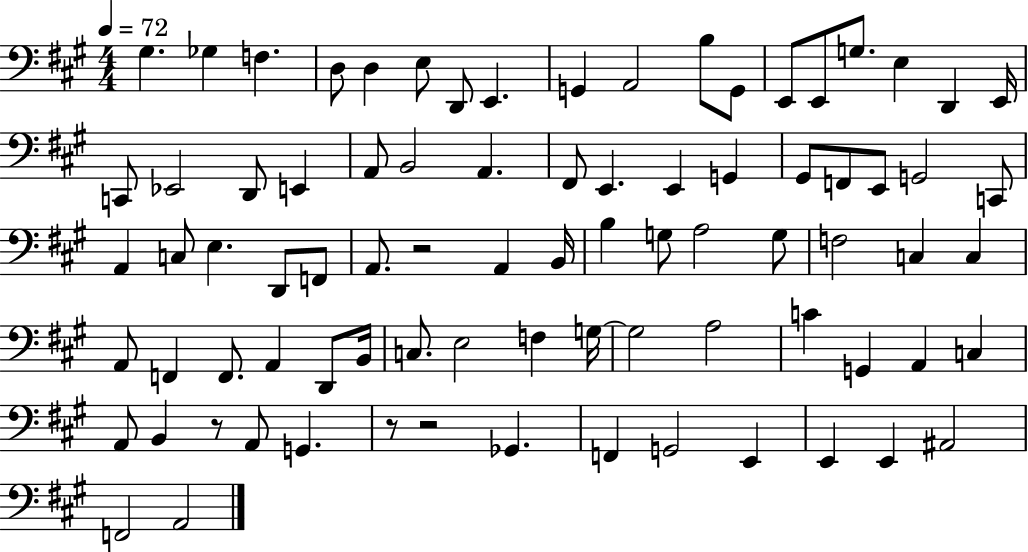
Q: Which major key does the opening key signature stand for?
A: A major